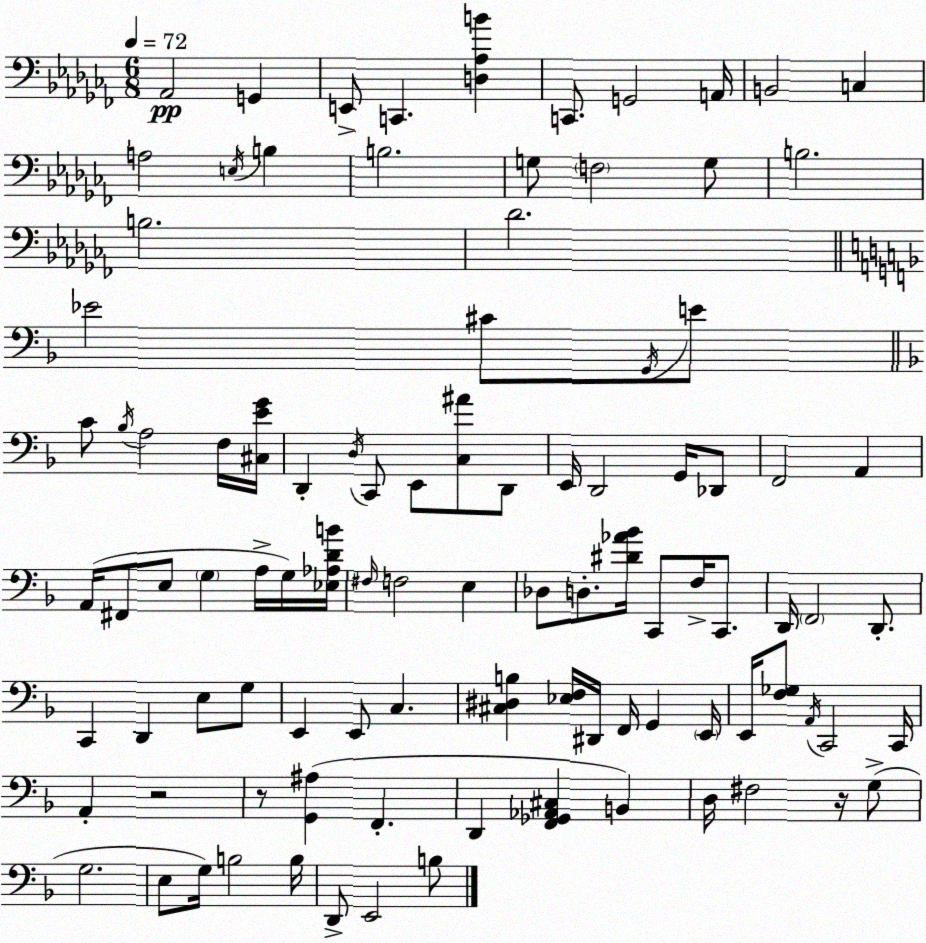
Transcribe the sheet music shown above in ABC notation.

X:1
T:
M:6/8
L:1/8
Q:1/4=72
K:Abm clef=bass
!pp!A,,4 =G,,2 | !accent!=E,, =C,,3 [=D,A,=B]2 | =C,,3/2 =G,,4 =A,,/2 | =B,,4 =C,2 |
=A,4 {/=E,/2} =B,2 | =B,6 | =G, =F,4 =G, | =B,6 |
=B,6 | D6 ||
K:F clef=bass
_E4 ^C {/G,,/2} =E ||
K:F clef=bass
C {/B,/2} A,4 F,/2 [^C,EG]/2 | .D,,2 {/D,/2} C,, E,, [C,^A] D,, | E,,/2 D,,4 G,,/2 _D,, | F,,4 A,,2 |
(A,,/2 ^F,, E, G,2 !accent!A,/2 G,/2) [_E,_A,D=B]/2 | {^F,/2} =F,4 E,2 | _D, .=D,3/2 [^D_AB]/2 C,, !accent!F,/2 C,,3/2 | D,,/2 F,,4 .D,,3/2 |
C,,2 D,,2 E, G, | E,,2 E,, C,3 | [^C,^D,=B,]2 [_E,F,]/2 ^D,,/2 F,,/2 G,,2 =E,,/2 | E,,/2 [F,_G,] {/A,,/2} C,,4 C,,/2 |
.A,,2 z4 | z ([G,,^A,]2 .F,,3 | D,,2 [F,,_G,,_A,,^C,]2 =B,,2) | D,/2 ^F,4 z/2 (!accent!G, |
G,6 | E, G,/2) =B,4 =B,/2 | !accent!D,, E,,4 =B, |]